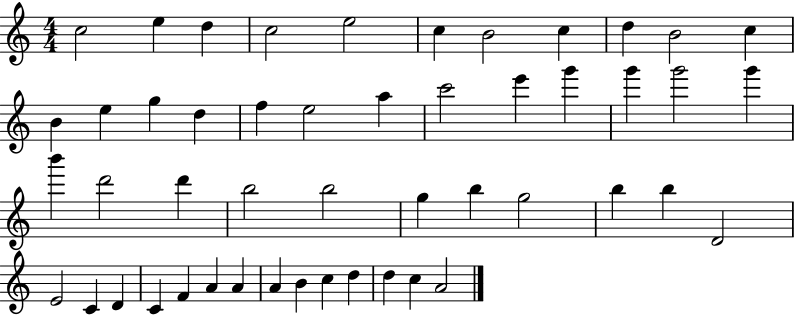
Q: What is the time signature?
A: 4/4